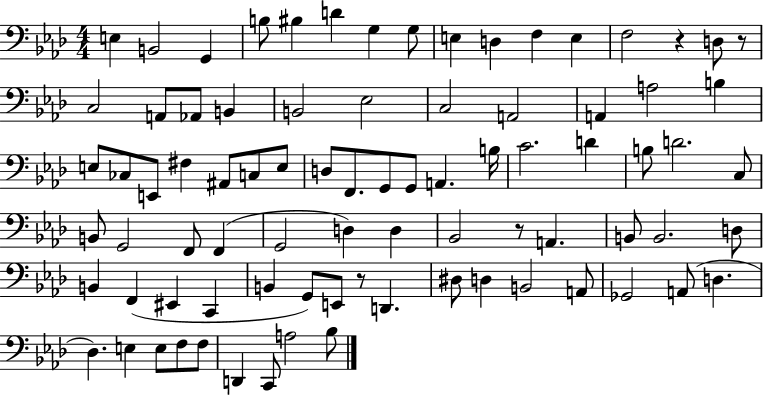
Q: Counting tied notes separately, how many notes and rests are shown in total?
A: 83